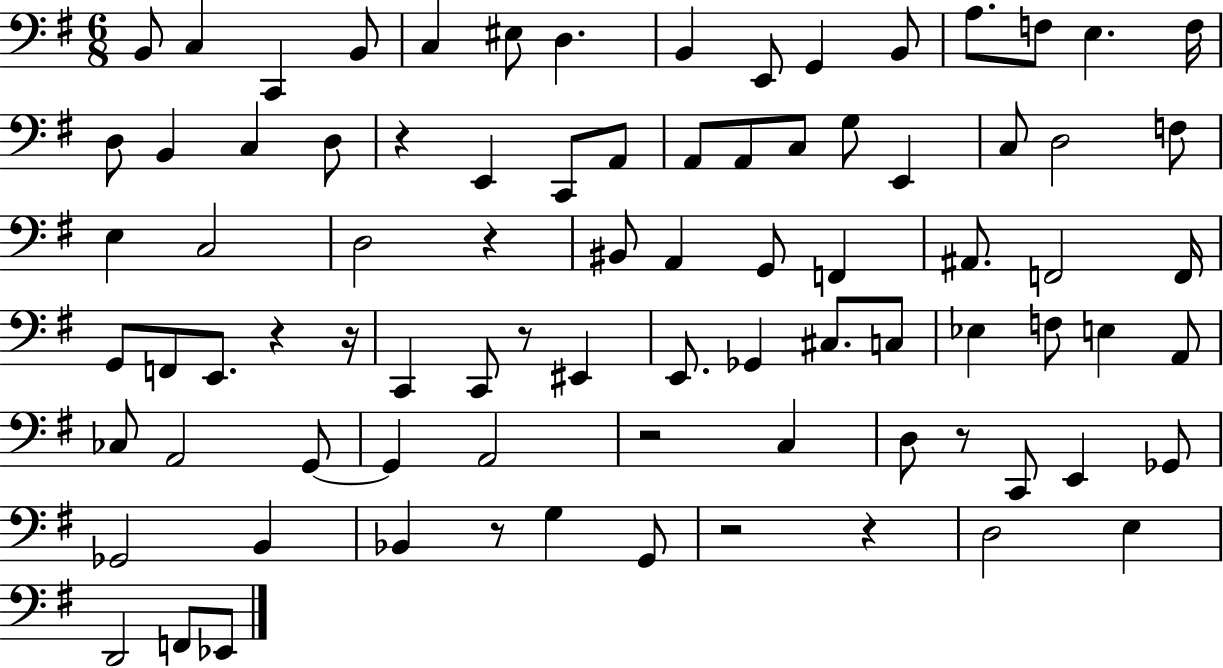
{
  \clef bass
  \numericTimeSignature
  \time 6/8
  \key g \major
  b,8 c4 c,4 b,8 | c4 eis8 d4. | b,4 e,8 g,4 b,8 | a8. f8 e4. f16 | \break d8 b,4 c4 d8 | r4 e,4 c,8 a,8 | a,8 a,8 c8 g8 e,4 | c8 d2 f8 | \break e4 c2 | d2 r4 | bis,8 a,4 g,8 f,4 | ais,8. f,2 f,16 | \break g,8 f,8 e,8. r4 r16 | c,4 c,8 r8 eis,4 | e,8. ges,4 cis8. c8 | ees4 f8 e4 a,8 | \break ces8 a,2 g,8~ | g,4 a,2 | r2 c4 | d8 r8 c,8 e,4 ges,8 | \break ges,2 b,4 | bes,4 r8 g4 g,8 | r2 r4 | d2 e4 | \break d,2 f,8 ees,8 | \bar "|."
}